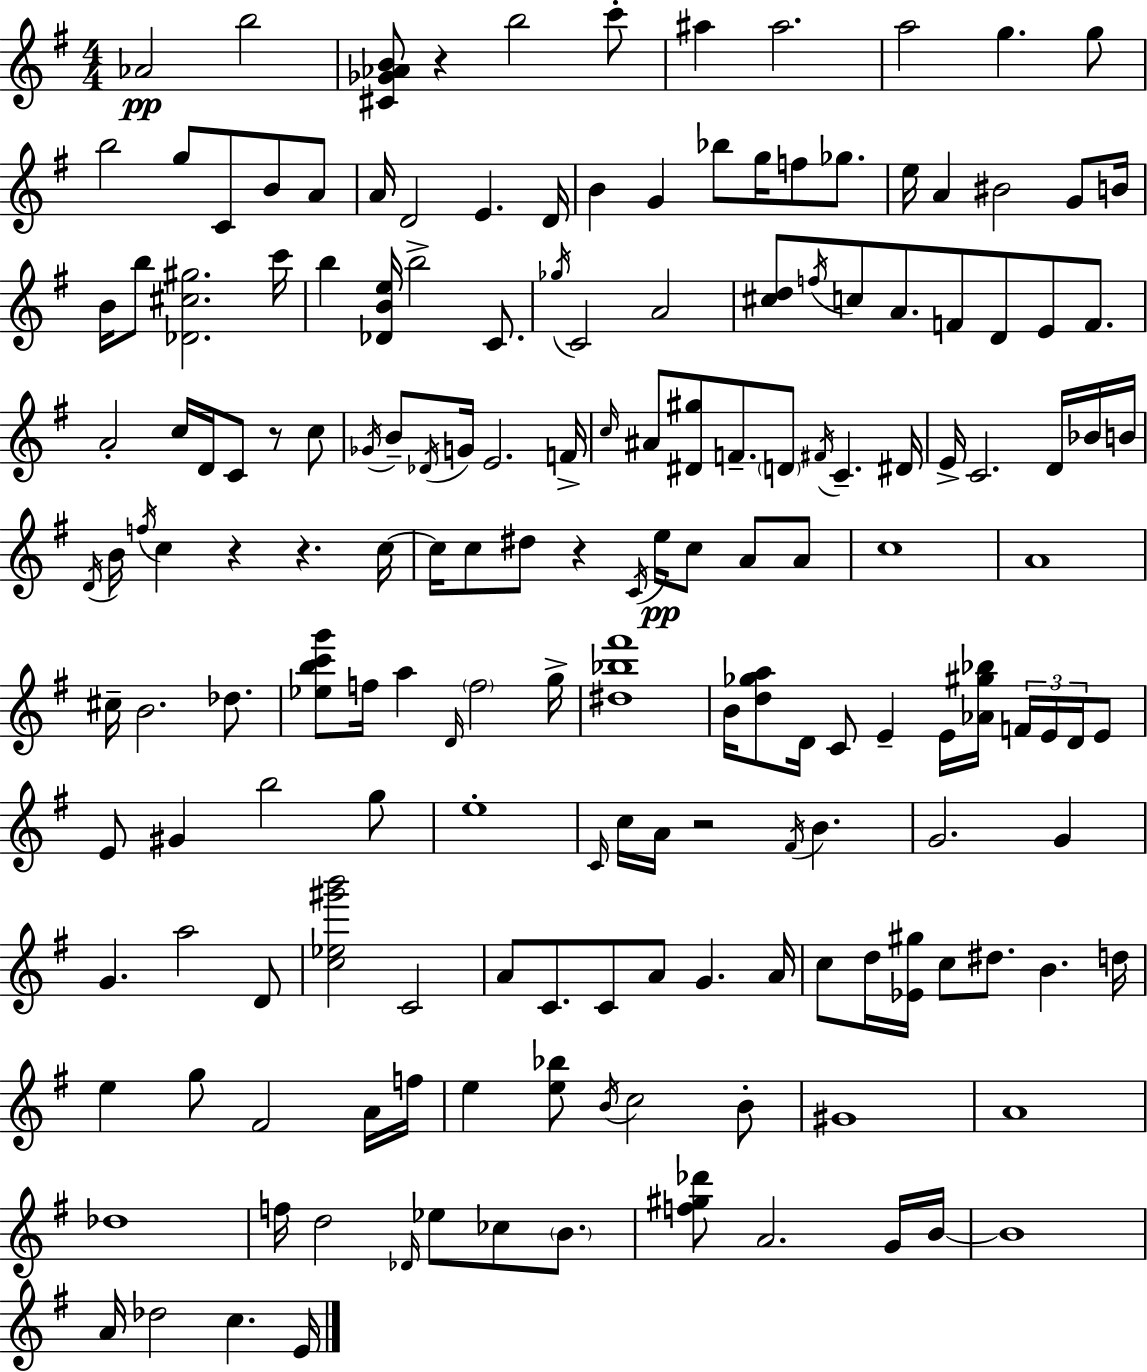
Ab4/h B5/h [C#4,Gb4,Ab4,B4]/e R/q B5/h C6/e A#5/q A#5/h. A5/h G5/q. G5/e B5/h G5/e C4/e B4/e A4/e A4/s D4/h E4/q. D4/s B4/q G4/q Bb5/e G5/s F5/e Gb5/e. E5/s A4/q B#4/h G4/e B4/s B4/s B5/e [Db4,C#5,G#5]/h. C6/s B5/q [Db4,B4,E5]/s B5/h C4/e. {Gb5/s} C4/h A4/h [C#5,D5]/e {F5/s} C5/e A4/e. F4/e D4/e E4/e F4/e. A4/h C5/s D4/s C4/e R/e C5/e {Gb4/s} B4/e {Db4/s} G4/s E4/h. F4/s {C5/s} A#4/e [D#4,G#5]/e F4/e. D4/e {F#4/s} C4/q. D#4/s E4/s C4/h. D4/s Bb4/s B4/s {D4/s} B4/s {F5/s} C5/q R/q R/q. C5/s C5/s C5/e D#5/e R/q {C4/s} E5/s C5/e A4/e A4/e C5/w A4/w C#5/s B4/h. Db5/e. [Eb5,B5,C6,G6]/e F5/s A5/q {D4/s} F5/h G5/s [D#5,Bb5,F#6]/w B4/s [D5,Gb5,A5]/e D4/s C4/e E4/q E4/s [Ab4,G#5,Bb5]/s 3(F4/s E4/s D4/s) E4/e E4/e G#4/q B5/h G5/e E5/w {C4/s} C5/s A4/s R/h {F#4/s} B4/q. G4/h. G4/q G4/q. A5/h D4/e [C5,Eb5,G#6,B6]/h C4/h A4/e C4/e. C4/e A4/e G4/q. A4/s C5/e D5/s [Eb4,G#5]/s C5/e D#5/e. B4/q. D5/s E5/q G5/e F#4/h A4/s F5/s E5/q [E5,Bb5]/e {B4/s} C5/h B4/e G#4/w A4/w Db5/w F5/s D5/h {Db4/s} Eb5/e Cb5/e B4/e. [F5,G#5,Db6]/e A4/h. G4/s B4/s B4/w A4/s Db5/h C5/q. E4/s